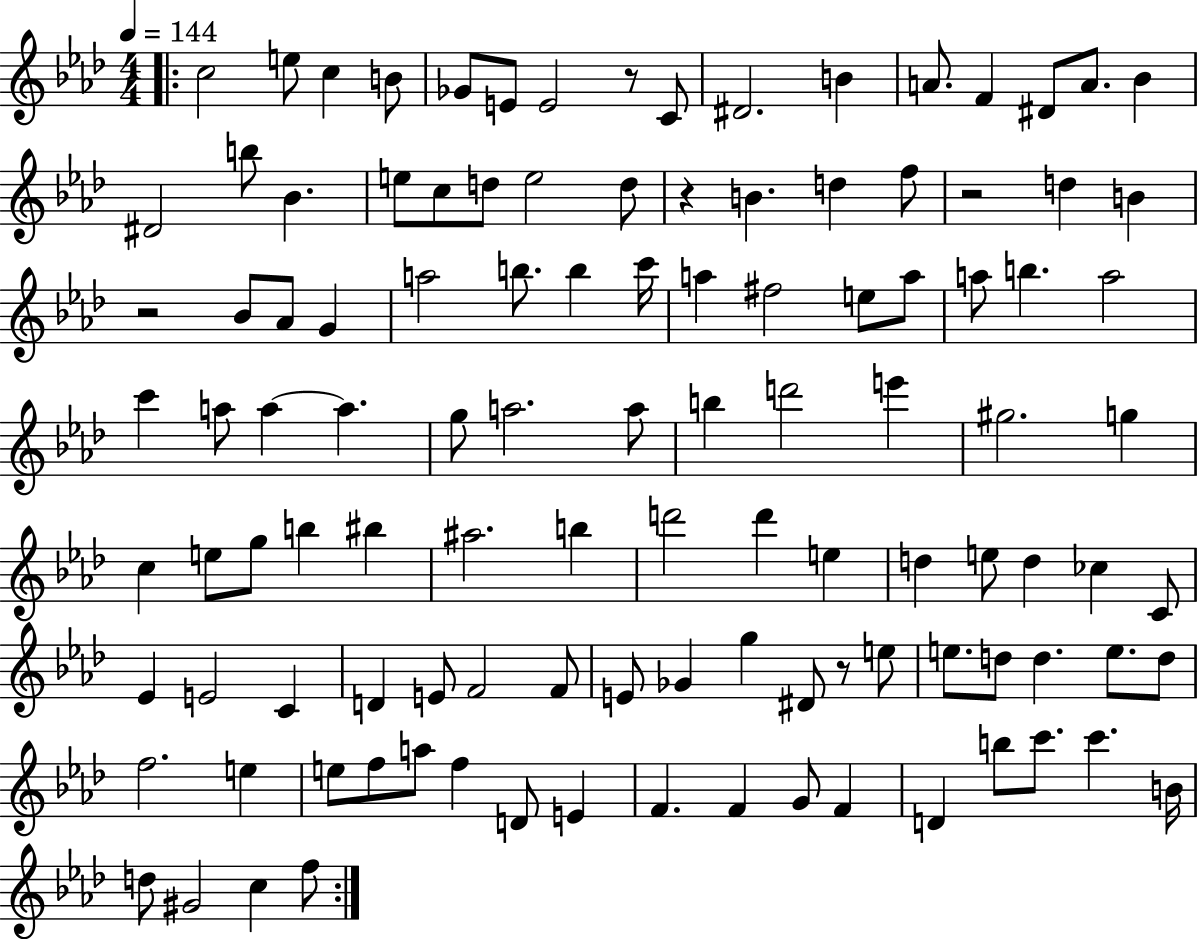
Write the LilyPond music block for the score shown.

{
  \clef treble
  \numericTimeSignature
  \time 4/4
  \key aes \major
  \tempo 4 = 144
  \repeat volta 2 { \bar ".|:" c''2 e''8 c''4 b'8 | ges'8 e'8 e'2 r8 c'8 | dis'2. b'4 | a'8. f'4 dis'8 a'8. bes'4 | \break dis'2 b''8 bes'4. | e''8 c''8 d''8 e''2 d''8 | r4 b'4. d''4 f''8 | r2 d''4 b'4 | \break r2 bes'8 aes'8 g'4 | a''2 b''8. b''4 c'''16 | a''4 fis''2 e''8 a''8 | a''8 b''4. a''2 | \break c'''4 a''8 a''4~ a''4. | g''8 a''2. a''8 | b''4 d'''2 e'''4 | gis''2. g''4 | \break c''4 e''8 g''8 b''4 bis''4 | ais''2. b''4 | d'''2 d'''4 e''4 | d''4 e''8 d''4 ces''4 c'8 | \break ees'4 e'2 c'4 | d'4 e'8 f'2 f'8 | e'8 ges'4 g''4 dis'8 r8 e''8 | e''8. d''8 d''4. e''8. d''8 | \break f''2. e''4 | e''8 f''8 a''8 f''4 d'8 e'4 | f'4. f'4 g'8 f'4 | d'4 b''8 c'''8. c'''4. b'16 | \break d''8 gis'2 c''4 f''8 | }
}